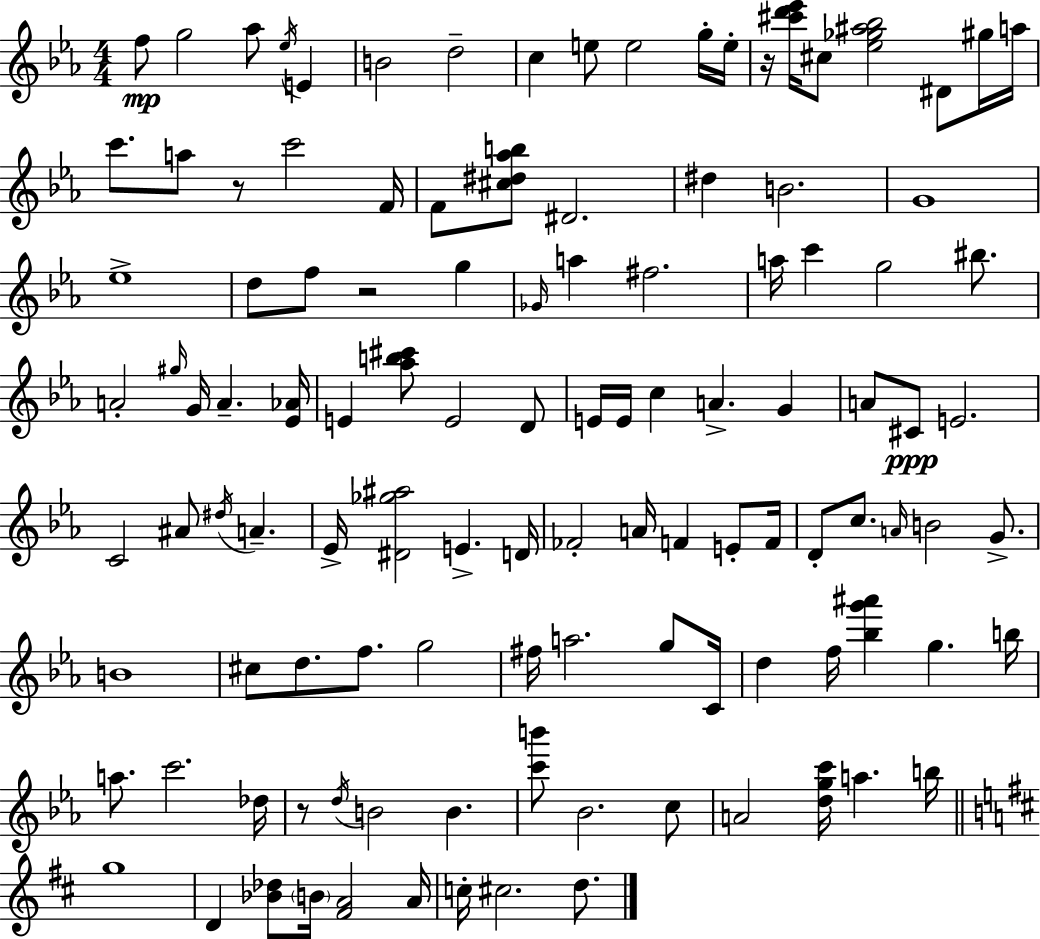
X:1
T:
M:4/4
L:1/8
K:Cm
!mp!f g4 a {/e/2} =E2 | =B4 !tenuto!d4 | c2 =e =e4 .g/2 .=e/2 | z/2 [^c'd'e']/2 ^c [e_g^ab]4 ^D ^g/2 =a/2 |
c'3/2 =a z c'4 F/2 | F [^c^da=b] ^D6 | ^d2 =B6 | G8 |
!accent!e8 | d f z4 g2 | {_G/2} =a2 ^f6 | =a/2 c'2 g4 ^b3/2 |
.=A4 {^g/2} =G/2 !tenuto!=A3 [E_A]/2 | =E2 [a=b^c'] =E4 D | =E/2 =E/2 c2 !accent!=A3 G2 | =A !ppp!^C =E6 |
C4 ^A {/^d/2} !tenuto!=A3 | !accent!E/2 [^D_g^a]4 !accent!=E3 =D/2 | ._F4 =A/2 =F2 .=E =F/2 | .D c3/2 {=A/2} =B4 !accent!G3/2 |
=B8 | ^c d3/2 f3/2 g4 | ^f/2 =a6 g C/2 | d2 f/2 [bg'^a']2 g3 =b/2 |
=a3/2 c'6 _d/2 | z {/d/2} =B4 =B3 | [c'=b'] _B6 c | =A4 [dgc']/2 =a3 =b/2 ||
K:D
g8 | D2 [_B_d] =B/2 [FA]4 A/2 | .=c/2 ^c6 d3/2 |]